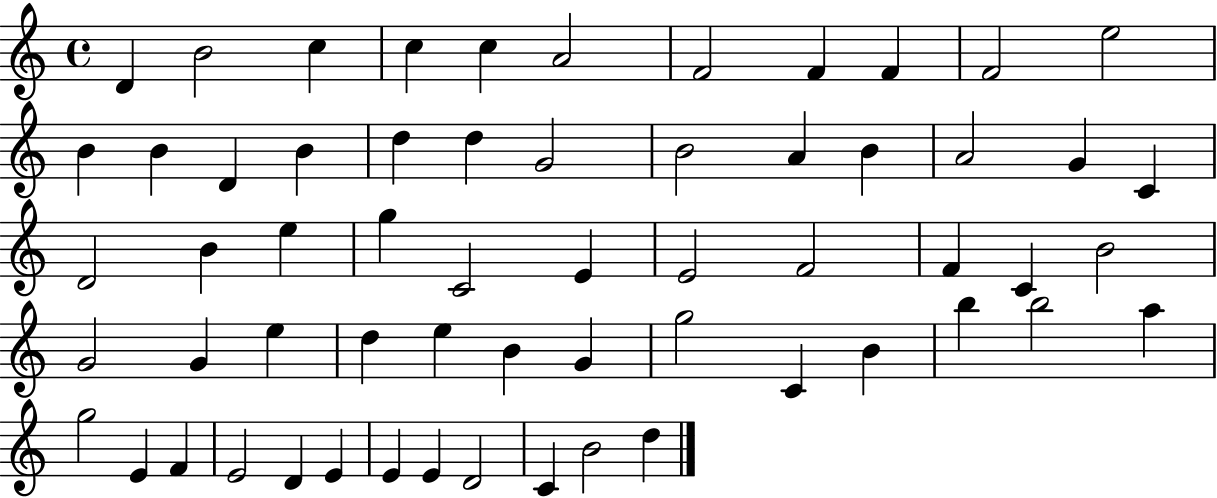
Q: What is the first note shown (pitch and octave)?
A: D4